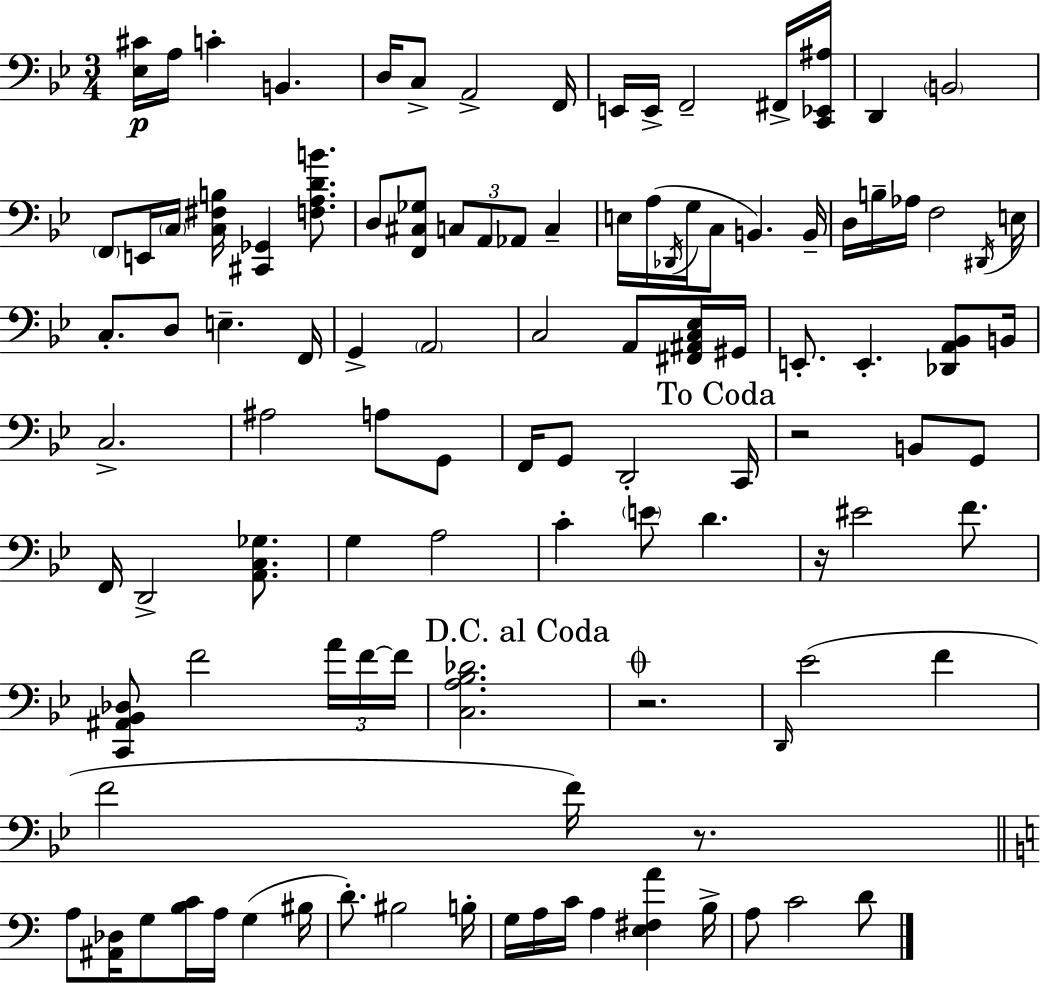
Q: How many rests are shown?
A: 4